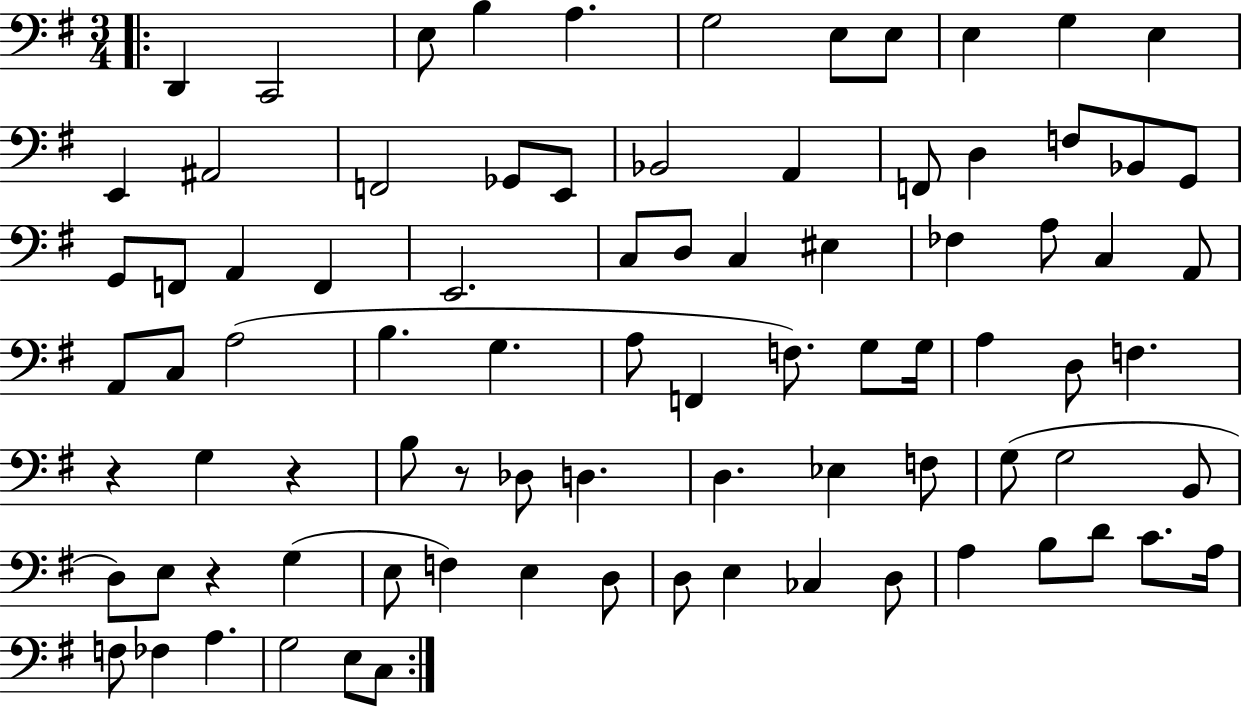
D2/q C2/h E3/e B3/q A3/q. G3/h E3/e E3/e E3/q G3/q E3/q E2/q A#2/h F2/h Gb2/e E2/e Bb2/h A2/q F2/e D3/q F3/e Bb2/e G2/e G2/e F2/e A2/q F2/q E2/h. C3/e D3/e C3/q E#3/q Fb3/q A3/e C3/q A2/e A2/e C3/e A3/h B3/q. G3/q. A3/e F2/q F3/e. G3/e G3/s A3/q D3/e F3/q. R/q G3/q R/q B3/e R/e Db3/e D3/q. D3/q. Eb3/q F3/e G3/e G3/h B2/e D3/e E3/e R/q G3/q E3/e F3/q E3/q D3/e D3/e E3/q Cb3/q D3/e A3/q B3/e D4/e C4/e. A3/s F3/e Fb3/q A3/q. G3/h E3/e C3/e